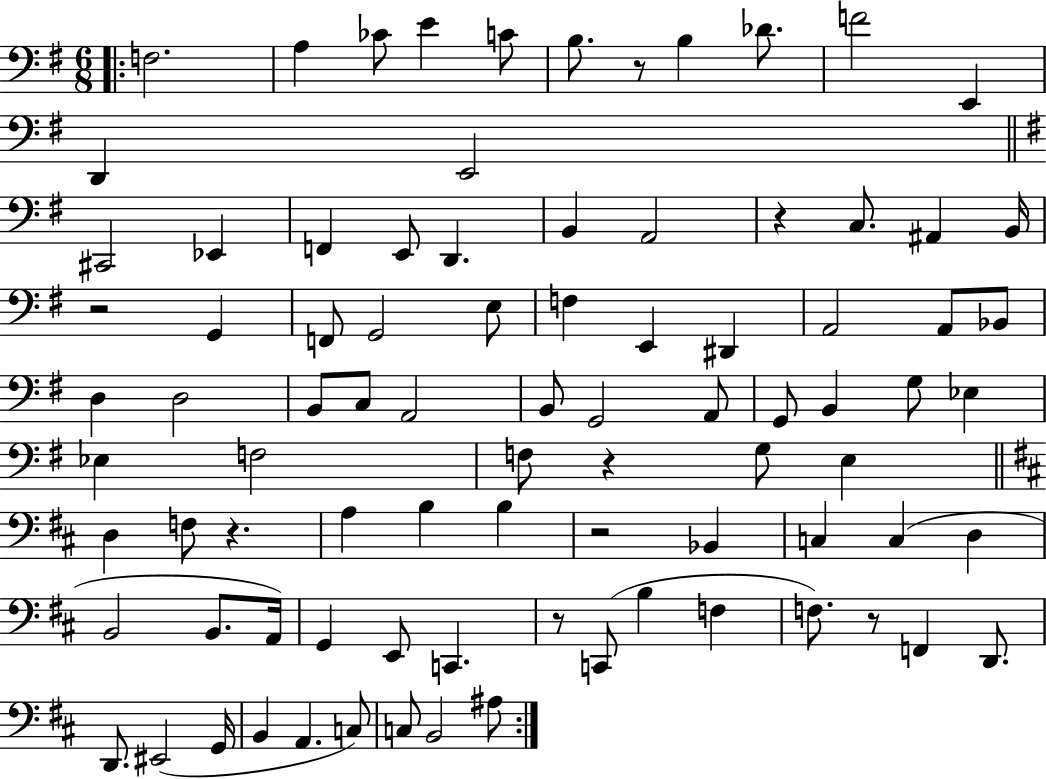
F3/h. A3/q Cb4/e E4/q C4/e B3/e. R/e B3/q Db4/e. F4/h E2/q D2/q E2/h C#2/h Eb2/q F2/q E2/e D2/q. B2/q A2/h R/q C3/e. A#2/q B2/s R/h G2/q F2/e G2/h E3/e F3/q E2/q D#2/q A2/h A2/e Bb2/e D3/q D3/h B2/e C3/e A2/h B2/e G2/h A2/e G2/e B2/q G3/e Eb3/q Eb3/q F3/h F3/e R/q G3/e E3/q D3/q F3/e R/q. A3/q B3/q B3/q R/h Bb2/q C3/q C3/q D3/q B2/h B2/e. A2/s G2/q E2/e C2/q. R/e C2/e B3/q F3/q F3/e. R/e F2/q D2/e. D2/e. E#2/h G2/s B2/q A2/q. C3/e C3/e B2/h A#3/e